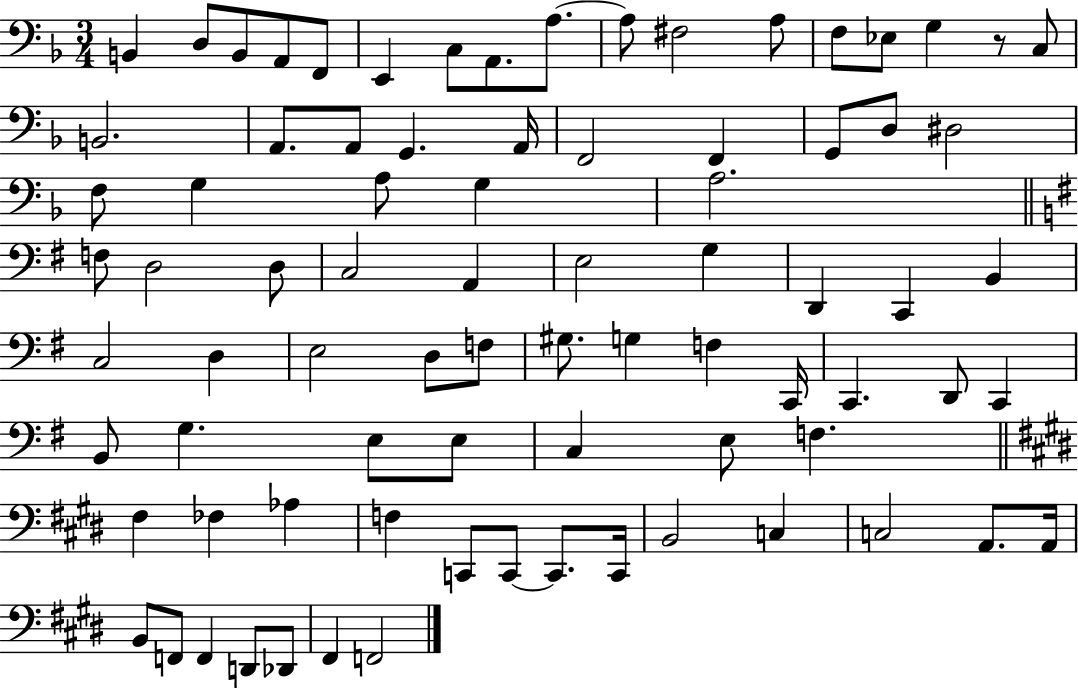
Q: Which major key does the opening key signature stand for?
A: F major